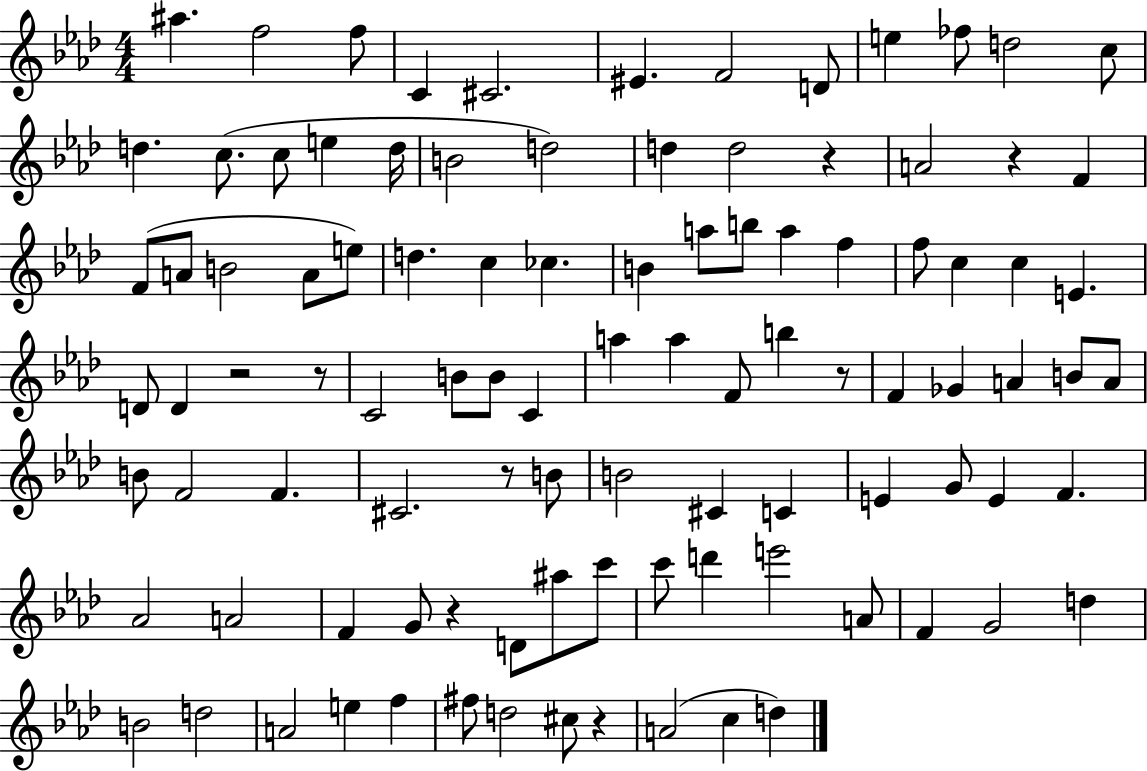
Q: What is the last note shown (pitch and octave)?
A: D5